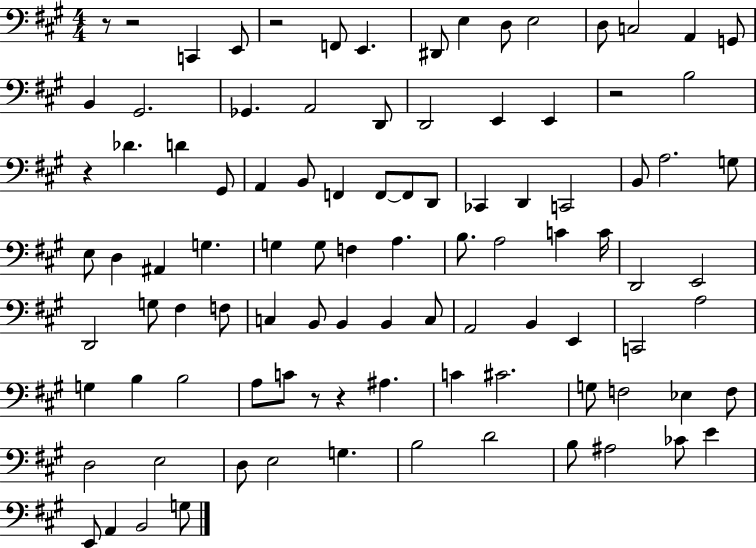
R/e R/h C2/q E2/e R/h F2/e E2/q. D#2/e E3/q D3/e E3/h D3/e C3/h A2/q G2/e B2/q G#2/h. Gb2/q. A2/h D2/e D2/h E2/q E2/q R/h B3/h R/q Db4/q. D4/q G#2/e A2/q B2/e F2/q F2/e F2/e D2/e Cb2/q D2/q C2/h B2/e A3/h. G3/e E3/e D3/q A#2/q G3/q. G3/q G3/e F3/q A3/q. B3/e. A3/h C4/q C4/s D2/h E2/h D2/h G3/e F#3/q F3/e C3/q B2/e B2/q B2/q C3/e A2/h B2/q E2/q C2/h A3/h G3/q B3/q B3/h A3/e C4/e R/e R/q A#3/q. C4/q C#4/h. G3/e F3/h Eb3/q F3/e D3/h E3/h D3/e E3/h G3/q. B3/h D4/h B3/e A#3/h Cb4/e E4/q E2/e A2/q B2/h G3/e